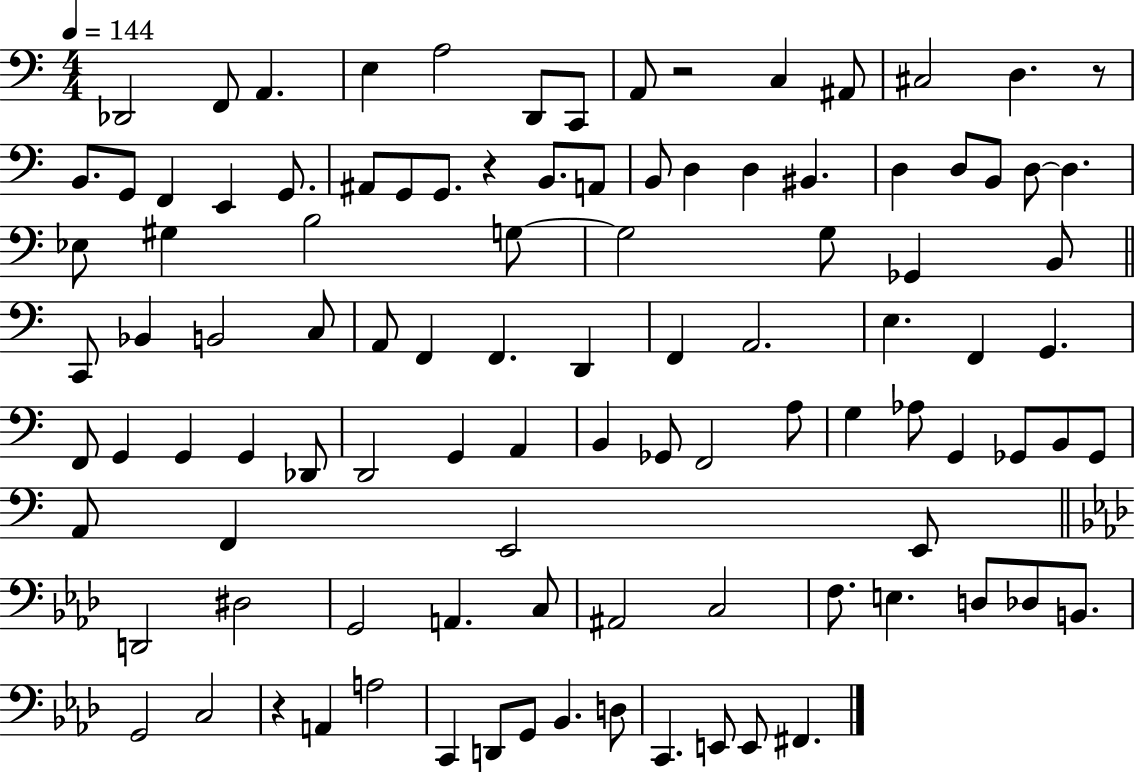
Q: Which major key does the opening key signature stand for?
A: C major